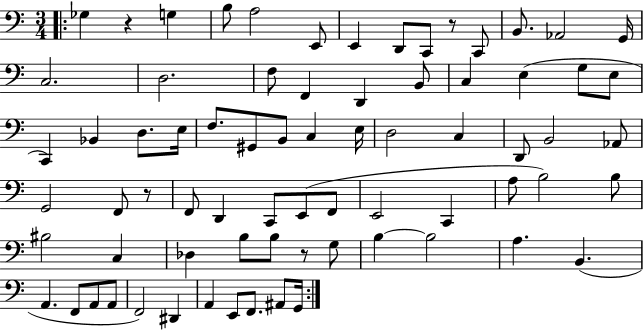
{
  \clef bass
  \numericTimeSignature
  \time 3/4
  \key c \major
  \repeat volta 2 { \bar ".|:" ges4 r4 g4 | b8 a2 e,8 | e,4 d,8 c,8 r8 c,8 | b,8. aes,2 g,16 | \break c2. | d2. | f8 f,4 d,4 b,8 | c4 e4( g8 e8 | \break c,4) bes,4 d8. e16 | f8. gis,8 b,8 c4 e16 | d2 c4 | d,8 b,2 aes,8 | \break g,2 f,8 r8 | f,8 d,4 c,8 e,8( f,8 | e,2 c,4 | a8 b2) b8 | \break bis2 c4 | des4 b8 b8 r8 g8 | b4~ b2 | a4. b,4.( | \break a,4. f,8 a,8 a,8 | f,2) dis,4 | a,4 e,8 f,8. ais,8 g,16 | }
}